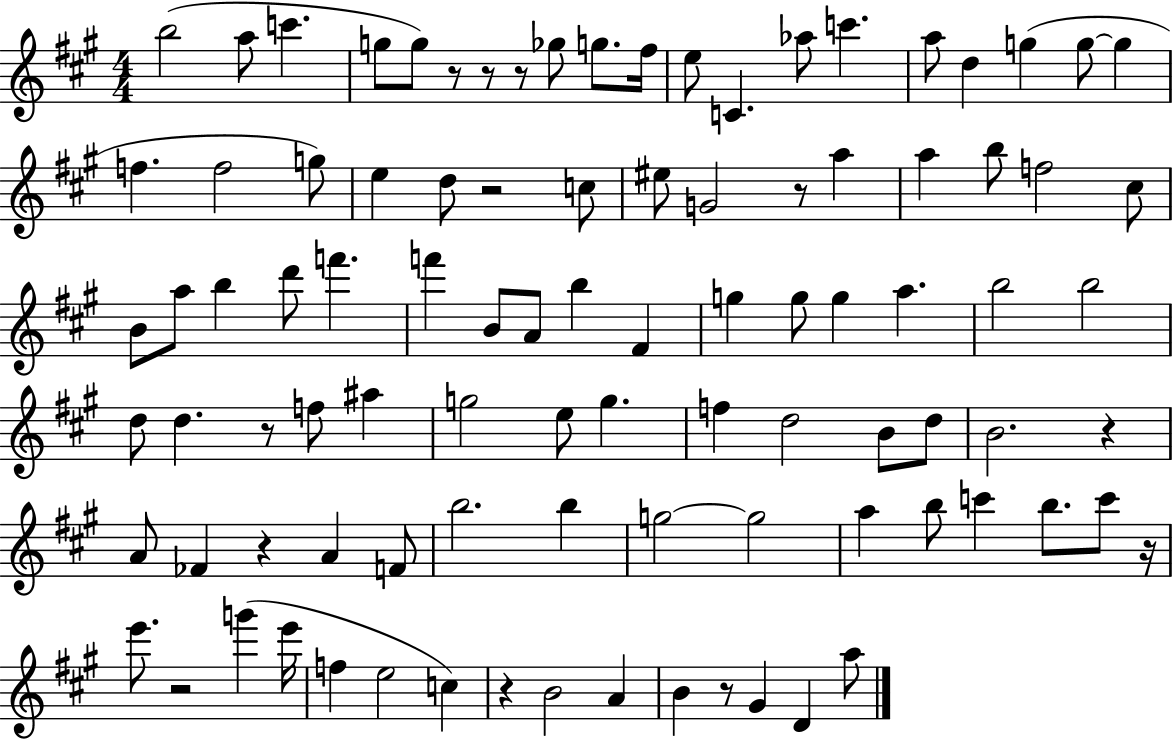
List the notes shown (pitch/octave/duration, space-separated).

B5/h A5/e C6/q. G5/e G5/e R/e R/e R/e Gb5/e G5/e. F#5/s E5/e C4/q. Ab5/e C6/q. A5/e D5/q G5/q G5/e G5/q F5/q. F5/h G5/e E5/q D5/e R/h C5/e E#5/e G4/h R/e A5/q A5/q B5/e F5/h C#5/e B4/e A5/e B5/q D6/e F6/q. F6/q B4/e A4/e B5/q F#4/q G5/q G5/e G5/q A5/q. B5/h B5/h D5/e D5/q. R/e F5/e A#5/q G5/h E5/e G5/q. F5/q D5/h B4/e D5/e B4/h. R/q A4/e Fb4/q R/q A4/q F4/e B5/h. B5/q G5/h G5/h A5/q B5/e C6/q B5/e. C6/e R/s E6/e. R/h G6/q E6/s F5/q E5/h C5/q R/q B4/h A4/q B4/q R/e G#4/q D4/q A5/e